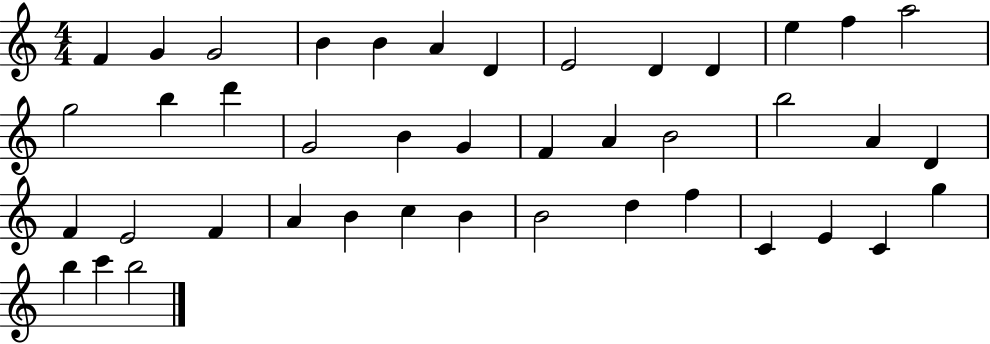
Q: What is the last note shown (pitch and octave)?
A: B5